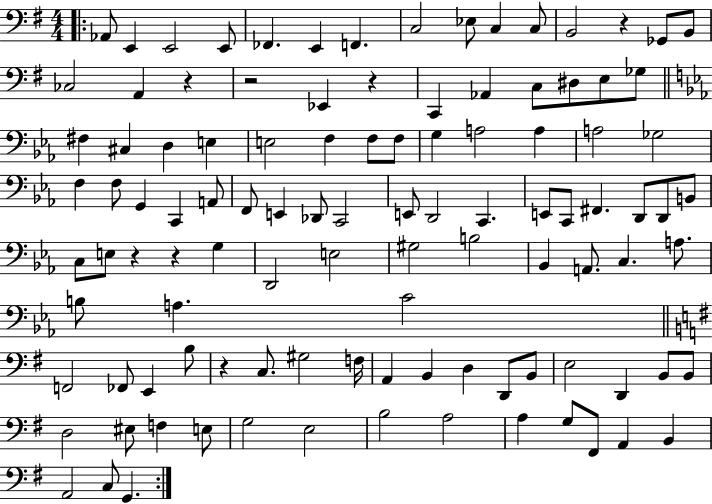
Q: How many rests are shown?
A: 7